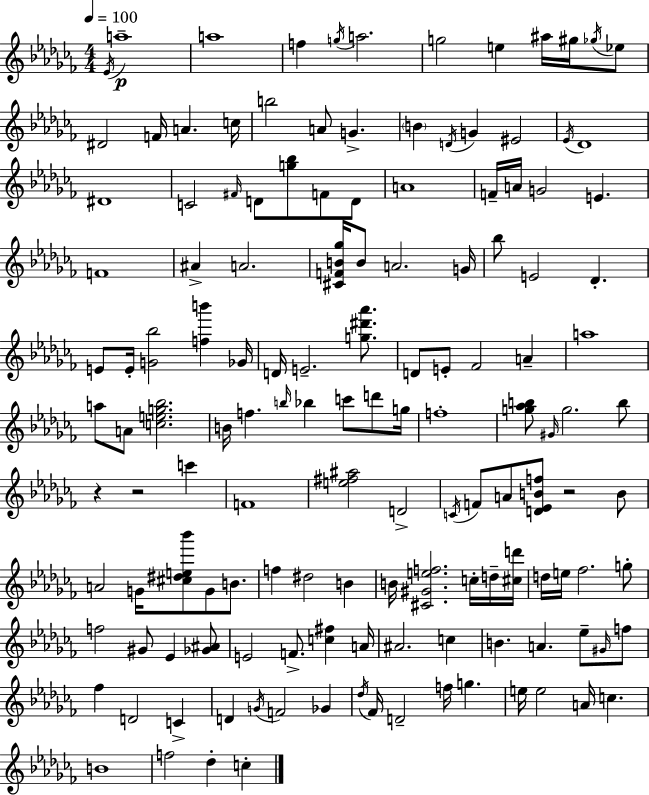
X:1
T:
M:4/4
L:1/8
Q:1/4=100
K:Abm
{/E/2} !p!!tenuto!=a8 | =a8 | =f2 {/=g/2} =a6 | =g4 =e2 ^a/2 ^g/2 {/_g/2} _e |
^D4 =F/2 =A3 =c/2 | =b4 =A !accent!=G3 | =B2 {/=D/2} =G2 ^E4 | {/E/2} D8 |
^D8 | =C4 {^F/2} =D [=gb] =F =D | =A8 | !tenuto!=F/2 =A/2 =G4 =E3 |
=F8 | !accent!^A2 =A6 | [^C=F=Bg]/2 =B =A6 =G/2 | b =E4 .D3 |
=E .=E/2 [=Gb]4 [=f=b']2 _G/2 | =D/2 !tenuto!=E6 [=g^d'a']3/2 | =D .=E F4 !tenuto!=A2 | =a8 |
=a =A [=c=e=gb]6 | =B/2 =f3 {=b/2} _b2 =c' =d' =g/2 | .=f8 | [=ga=b] {^G/2} =g6 =b |
z2 z4 =c'2 | =F8 | [=e^f^a]4 !accent!=D4 | {/=C/2} =F =A [=DE=B=f] z4 =B |
=A4 =G/2 [^c^d=eb'] =G =B3/2 | =f2 ^d4 =B2 | =B/2 [^C^G=e=f]6 .=c/2 !tenuto!=d/2 [^c=d']/2 | =d/2 =e/2 f6 .=g |
=f4 ^G E2 [_G^A] | =E4 !accent!=F3/2 [=c^f]2 =A/2 | ^A6 =c2 | =B3 =A3 !tenuto!e {^G/2} =f |
f2 =D4 !accent!=C2 | =D2 {/=G/2} =F4 _G2 | {/d/2} F/2 !tenuto!=D4 =f/2 =g3 | =e/2 =e4 =A/2 =c3 |
=B8 | =f4 .d2 .=c2 |]